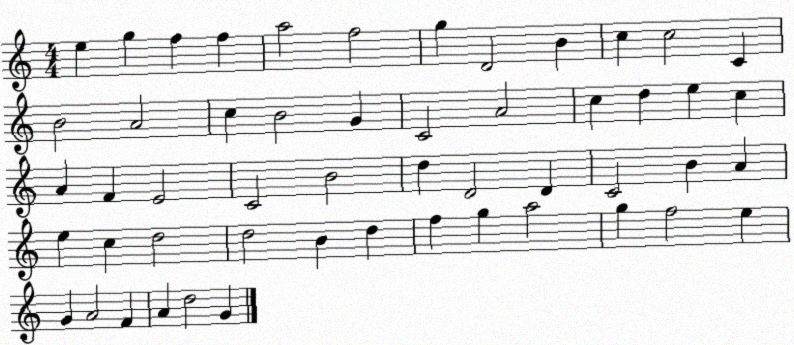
X:1
T:
M:4/4
L:1/8
K:C
e2 g2 f2 f2 | a4 f4 | g2 D4 B2 | c2 c4 C2 |
B4 A4 | c2 B4 G2 | C4 A4 | c2 d2 e2 c2 |
A2 F2 E4 | C4 B4 | d2 D4 D2 | C4 B2 A2 |
e2 c2 d4 | d4 B2 d2 | f2 g2 a4 | g2 f4 e2 |
G2 A4 F2 | A2 d4 G2 |]